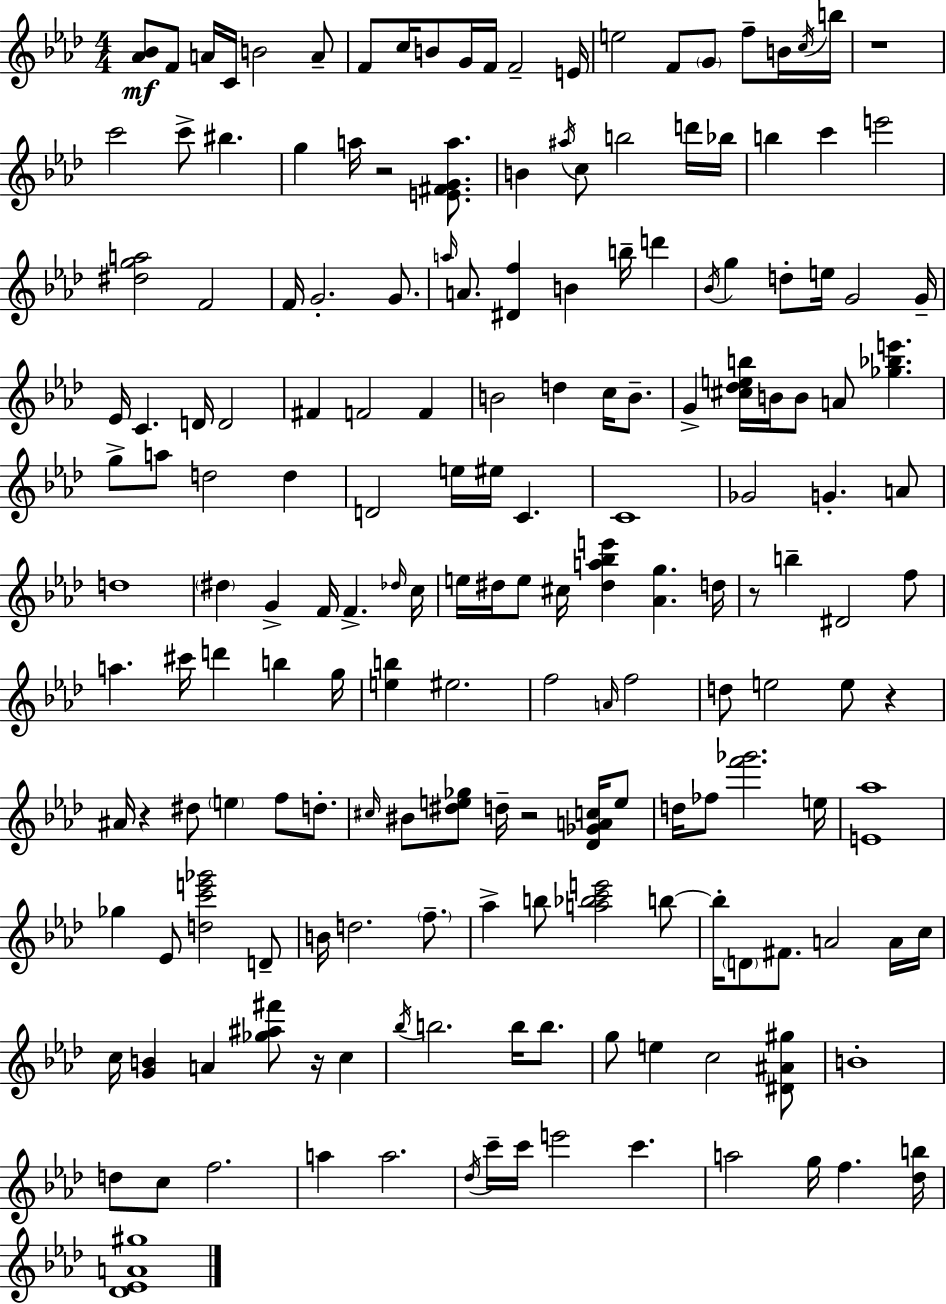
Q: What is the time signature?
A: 4/4